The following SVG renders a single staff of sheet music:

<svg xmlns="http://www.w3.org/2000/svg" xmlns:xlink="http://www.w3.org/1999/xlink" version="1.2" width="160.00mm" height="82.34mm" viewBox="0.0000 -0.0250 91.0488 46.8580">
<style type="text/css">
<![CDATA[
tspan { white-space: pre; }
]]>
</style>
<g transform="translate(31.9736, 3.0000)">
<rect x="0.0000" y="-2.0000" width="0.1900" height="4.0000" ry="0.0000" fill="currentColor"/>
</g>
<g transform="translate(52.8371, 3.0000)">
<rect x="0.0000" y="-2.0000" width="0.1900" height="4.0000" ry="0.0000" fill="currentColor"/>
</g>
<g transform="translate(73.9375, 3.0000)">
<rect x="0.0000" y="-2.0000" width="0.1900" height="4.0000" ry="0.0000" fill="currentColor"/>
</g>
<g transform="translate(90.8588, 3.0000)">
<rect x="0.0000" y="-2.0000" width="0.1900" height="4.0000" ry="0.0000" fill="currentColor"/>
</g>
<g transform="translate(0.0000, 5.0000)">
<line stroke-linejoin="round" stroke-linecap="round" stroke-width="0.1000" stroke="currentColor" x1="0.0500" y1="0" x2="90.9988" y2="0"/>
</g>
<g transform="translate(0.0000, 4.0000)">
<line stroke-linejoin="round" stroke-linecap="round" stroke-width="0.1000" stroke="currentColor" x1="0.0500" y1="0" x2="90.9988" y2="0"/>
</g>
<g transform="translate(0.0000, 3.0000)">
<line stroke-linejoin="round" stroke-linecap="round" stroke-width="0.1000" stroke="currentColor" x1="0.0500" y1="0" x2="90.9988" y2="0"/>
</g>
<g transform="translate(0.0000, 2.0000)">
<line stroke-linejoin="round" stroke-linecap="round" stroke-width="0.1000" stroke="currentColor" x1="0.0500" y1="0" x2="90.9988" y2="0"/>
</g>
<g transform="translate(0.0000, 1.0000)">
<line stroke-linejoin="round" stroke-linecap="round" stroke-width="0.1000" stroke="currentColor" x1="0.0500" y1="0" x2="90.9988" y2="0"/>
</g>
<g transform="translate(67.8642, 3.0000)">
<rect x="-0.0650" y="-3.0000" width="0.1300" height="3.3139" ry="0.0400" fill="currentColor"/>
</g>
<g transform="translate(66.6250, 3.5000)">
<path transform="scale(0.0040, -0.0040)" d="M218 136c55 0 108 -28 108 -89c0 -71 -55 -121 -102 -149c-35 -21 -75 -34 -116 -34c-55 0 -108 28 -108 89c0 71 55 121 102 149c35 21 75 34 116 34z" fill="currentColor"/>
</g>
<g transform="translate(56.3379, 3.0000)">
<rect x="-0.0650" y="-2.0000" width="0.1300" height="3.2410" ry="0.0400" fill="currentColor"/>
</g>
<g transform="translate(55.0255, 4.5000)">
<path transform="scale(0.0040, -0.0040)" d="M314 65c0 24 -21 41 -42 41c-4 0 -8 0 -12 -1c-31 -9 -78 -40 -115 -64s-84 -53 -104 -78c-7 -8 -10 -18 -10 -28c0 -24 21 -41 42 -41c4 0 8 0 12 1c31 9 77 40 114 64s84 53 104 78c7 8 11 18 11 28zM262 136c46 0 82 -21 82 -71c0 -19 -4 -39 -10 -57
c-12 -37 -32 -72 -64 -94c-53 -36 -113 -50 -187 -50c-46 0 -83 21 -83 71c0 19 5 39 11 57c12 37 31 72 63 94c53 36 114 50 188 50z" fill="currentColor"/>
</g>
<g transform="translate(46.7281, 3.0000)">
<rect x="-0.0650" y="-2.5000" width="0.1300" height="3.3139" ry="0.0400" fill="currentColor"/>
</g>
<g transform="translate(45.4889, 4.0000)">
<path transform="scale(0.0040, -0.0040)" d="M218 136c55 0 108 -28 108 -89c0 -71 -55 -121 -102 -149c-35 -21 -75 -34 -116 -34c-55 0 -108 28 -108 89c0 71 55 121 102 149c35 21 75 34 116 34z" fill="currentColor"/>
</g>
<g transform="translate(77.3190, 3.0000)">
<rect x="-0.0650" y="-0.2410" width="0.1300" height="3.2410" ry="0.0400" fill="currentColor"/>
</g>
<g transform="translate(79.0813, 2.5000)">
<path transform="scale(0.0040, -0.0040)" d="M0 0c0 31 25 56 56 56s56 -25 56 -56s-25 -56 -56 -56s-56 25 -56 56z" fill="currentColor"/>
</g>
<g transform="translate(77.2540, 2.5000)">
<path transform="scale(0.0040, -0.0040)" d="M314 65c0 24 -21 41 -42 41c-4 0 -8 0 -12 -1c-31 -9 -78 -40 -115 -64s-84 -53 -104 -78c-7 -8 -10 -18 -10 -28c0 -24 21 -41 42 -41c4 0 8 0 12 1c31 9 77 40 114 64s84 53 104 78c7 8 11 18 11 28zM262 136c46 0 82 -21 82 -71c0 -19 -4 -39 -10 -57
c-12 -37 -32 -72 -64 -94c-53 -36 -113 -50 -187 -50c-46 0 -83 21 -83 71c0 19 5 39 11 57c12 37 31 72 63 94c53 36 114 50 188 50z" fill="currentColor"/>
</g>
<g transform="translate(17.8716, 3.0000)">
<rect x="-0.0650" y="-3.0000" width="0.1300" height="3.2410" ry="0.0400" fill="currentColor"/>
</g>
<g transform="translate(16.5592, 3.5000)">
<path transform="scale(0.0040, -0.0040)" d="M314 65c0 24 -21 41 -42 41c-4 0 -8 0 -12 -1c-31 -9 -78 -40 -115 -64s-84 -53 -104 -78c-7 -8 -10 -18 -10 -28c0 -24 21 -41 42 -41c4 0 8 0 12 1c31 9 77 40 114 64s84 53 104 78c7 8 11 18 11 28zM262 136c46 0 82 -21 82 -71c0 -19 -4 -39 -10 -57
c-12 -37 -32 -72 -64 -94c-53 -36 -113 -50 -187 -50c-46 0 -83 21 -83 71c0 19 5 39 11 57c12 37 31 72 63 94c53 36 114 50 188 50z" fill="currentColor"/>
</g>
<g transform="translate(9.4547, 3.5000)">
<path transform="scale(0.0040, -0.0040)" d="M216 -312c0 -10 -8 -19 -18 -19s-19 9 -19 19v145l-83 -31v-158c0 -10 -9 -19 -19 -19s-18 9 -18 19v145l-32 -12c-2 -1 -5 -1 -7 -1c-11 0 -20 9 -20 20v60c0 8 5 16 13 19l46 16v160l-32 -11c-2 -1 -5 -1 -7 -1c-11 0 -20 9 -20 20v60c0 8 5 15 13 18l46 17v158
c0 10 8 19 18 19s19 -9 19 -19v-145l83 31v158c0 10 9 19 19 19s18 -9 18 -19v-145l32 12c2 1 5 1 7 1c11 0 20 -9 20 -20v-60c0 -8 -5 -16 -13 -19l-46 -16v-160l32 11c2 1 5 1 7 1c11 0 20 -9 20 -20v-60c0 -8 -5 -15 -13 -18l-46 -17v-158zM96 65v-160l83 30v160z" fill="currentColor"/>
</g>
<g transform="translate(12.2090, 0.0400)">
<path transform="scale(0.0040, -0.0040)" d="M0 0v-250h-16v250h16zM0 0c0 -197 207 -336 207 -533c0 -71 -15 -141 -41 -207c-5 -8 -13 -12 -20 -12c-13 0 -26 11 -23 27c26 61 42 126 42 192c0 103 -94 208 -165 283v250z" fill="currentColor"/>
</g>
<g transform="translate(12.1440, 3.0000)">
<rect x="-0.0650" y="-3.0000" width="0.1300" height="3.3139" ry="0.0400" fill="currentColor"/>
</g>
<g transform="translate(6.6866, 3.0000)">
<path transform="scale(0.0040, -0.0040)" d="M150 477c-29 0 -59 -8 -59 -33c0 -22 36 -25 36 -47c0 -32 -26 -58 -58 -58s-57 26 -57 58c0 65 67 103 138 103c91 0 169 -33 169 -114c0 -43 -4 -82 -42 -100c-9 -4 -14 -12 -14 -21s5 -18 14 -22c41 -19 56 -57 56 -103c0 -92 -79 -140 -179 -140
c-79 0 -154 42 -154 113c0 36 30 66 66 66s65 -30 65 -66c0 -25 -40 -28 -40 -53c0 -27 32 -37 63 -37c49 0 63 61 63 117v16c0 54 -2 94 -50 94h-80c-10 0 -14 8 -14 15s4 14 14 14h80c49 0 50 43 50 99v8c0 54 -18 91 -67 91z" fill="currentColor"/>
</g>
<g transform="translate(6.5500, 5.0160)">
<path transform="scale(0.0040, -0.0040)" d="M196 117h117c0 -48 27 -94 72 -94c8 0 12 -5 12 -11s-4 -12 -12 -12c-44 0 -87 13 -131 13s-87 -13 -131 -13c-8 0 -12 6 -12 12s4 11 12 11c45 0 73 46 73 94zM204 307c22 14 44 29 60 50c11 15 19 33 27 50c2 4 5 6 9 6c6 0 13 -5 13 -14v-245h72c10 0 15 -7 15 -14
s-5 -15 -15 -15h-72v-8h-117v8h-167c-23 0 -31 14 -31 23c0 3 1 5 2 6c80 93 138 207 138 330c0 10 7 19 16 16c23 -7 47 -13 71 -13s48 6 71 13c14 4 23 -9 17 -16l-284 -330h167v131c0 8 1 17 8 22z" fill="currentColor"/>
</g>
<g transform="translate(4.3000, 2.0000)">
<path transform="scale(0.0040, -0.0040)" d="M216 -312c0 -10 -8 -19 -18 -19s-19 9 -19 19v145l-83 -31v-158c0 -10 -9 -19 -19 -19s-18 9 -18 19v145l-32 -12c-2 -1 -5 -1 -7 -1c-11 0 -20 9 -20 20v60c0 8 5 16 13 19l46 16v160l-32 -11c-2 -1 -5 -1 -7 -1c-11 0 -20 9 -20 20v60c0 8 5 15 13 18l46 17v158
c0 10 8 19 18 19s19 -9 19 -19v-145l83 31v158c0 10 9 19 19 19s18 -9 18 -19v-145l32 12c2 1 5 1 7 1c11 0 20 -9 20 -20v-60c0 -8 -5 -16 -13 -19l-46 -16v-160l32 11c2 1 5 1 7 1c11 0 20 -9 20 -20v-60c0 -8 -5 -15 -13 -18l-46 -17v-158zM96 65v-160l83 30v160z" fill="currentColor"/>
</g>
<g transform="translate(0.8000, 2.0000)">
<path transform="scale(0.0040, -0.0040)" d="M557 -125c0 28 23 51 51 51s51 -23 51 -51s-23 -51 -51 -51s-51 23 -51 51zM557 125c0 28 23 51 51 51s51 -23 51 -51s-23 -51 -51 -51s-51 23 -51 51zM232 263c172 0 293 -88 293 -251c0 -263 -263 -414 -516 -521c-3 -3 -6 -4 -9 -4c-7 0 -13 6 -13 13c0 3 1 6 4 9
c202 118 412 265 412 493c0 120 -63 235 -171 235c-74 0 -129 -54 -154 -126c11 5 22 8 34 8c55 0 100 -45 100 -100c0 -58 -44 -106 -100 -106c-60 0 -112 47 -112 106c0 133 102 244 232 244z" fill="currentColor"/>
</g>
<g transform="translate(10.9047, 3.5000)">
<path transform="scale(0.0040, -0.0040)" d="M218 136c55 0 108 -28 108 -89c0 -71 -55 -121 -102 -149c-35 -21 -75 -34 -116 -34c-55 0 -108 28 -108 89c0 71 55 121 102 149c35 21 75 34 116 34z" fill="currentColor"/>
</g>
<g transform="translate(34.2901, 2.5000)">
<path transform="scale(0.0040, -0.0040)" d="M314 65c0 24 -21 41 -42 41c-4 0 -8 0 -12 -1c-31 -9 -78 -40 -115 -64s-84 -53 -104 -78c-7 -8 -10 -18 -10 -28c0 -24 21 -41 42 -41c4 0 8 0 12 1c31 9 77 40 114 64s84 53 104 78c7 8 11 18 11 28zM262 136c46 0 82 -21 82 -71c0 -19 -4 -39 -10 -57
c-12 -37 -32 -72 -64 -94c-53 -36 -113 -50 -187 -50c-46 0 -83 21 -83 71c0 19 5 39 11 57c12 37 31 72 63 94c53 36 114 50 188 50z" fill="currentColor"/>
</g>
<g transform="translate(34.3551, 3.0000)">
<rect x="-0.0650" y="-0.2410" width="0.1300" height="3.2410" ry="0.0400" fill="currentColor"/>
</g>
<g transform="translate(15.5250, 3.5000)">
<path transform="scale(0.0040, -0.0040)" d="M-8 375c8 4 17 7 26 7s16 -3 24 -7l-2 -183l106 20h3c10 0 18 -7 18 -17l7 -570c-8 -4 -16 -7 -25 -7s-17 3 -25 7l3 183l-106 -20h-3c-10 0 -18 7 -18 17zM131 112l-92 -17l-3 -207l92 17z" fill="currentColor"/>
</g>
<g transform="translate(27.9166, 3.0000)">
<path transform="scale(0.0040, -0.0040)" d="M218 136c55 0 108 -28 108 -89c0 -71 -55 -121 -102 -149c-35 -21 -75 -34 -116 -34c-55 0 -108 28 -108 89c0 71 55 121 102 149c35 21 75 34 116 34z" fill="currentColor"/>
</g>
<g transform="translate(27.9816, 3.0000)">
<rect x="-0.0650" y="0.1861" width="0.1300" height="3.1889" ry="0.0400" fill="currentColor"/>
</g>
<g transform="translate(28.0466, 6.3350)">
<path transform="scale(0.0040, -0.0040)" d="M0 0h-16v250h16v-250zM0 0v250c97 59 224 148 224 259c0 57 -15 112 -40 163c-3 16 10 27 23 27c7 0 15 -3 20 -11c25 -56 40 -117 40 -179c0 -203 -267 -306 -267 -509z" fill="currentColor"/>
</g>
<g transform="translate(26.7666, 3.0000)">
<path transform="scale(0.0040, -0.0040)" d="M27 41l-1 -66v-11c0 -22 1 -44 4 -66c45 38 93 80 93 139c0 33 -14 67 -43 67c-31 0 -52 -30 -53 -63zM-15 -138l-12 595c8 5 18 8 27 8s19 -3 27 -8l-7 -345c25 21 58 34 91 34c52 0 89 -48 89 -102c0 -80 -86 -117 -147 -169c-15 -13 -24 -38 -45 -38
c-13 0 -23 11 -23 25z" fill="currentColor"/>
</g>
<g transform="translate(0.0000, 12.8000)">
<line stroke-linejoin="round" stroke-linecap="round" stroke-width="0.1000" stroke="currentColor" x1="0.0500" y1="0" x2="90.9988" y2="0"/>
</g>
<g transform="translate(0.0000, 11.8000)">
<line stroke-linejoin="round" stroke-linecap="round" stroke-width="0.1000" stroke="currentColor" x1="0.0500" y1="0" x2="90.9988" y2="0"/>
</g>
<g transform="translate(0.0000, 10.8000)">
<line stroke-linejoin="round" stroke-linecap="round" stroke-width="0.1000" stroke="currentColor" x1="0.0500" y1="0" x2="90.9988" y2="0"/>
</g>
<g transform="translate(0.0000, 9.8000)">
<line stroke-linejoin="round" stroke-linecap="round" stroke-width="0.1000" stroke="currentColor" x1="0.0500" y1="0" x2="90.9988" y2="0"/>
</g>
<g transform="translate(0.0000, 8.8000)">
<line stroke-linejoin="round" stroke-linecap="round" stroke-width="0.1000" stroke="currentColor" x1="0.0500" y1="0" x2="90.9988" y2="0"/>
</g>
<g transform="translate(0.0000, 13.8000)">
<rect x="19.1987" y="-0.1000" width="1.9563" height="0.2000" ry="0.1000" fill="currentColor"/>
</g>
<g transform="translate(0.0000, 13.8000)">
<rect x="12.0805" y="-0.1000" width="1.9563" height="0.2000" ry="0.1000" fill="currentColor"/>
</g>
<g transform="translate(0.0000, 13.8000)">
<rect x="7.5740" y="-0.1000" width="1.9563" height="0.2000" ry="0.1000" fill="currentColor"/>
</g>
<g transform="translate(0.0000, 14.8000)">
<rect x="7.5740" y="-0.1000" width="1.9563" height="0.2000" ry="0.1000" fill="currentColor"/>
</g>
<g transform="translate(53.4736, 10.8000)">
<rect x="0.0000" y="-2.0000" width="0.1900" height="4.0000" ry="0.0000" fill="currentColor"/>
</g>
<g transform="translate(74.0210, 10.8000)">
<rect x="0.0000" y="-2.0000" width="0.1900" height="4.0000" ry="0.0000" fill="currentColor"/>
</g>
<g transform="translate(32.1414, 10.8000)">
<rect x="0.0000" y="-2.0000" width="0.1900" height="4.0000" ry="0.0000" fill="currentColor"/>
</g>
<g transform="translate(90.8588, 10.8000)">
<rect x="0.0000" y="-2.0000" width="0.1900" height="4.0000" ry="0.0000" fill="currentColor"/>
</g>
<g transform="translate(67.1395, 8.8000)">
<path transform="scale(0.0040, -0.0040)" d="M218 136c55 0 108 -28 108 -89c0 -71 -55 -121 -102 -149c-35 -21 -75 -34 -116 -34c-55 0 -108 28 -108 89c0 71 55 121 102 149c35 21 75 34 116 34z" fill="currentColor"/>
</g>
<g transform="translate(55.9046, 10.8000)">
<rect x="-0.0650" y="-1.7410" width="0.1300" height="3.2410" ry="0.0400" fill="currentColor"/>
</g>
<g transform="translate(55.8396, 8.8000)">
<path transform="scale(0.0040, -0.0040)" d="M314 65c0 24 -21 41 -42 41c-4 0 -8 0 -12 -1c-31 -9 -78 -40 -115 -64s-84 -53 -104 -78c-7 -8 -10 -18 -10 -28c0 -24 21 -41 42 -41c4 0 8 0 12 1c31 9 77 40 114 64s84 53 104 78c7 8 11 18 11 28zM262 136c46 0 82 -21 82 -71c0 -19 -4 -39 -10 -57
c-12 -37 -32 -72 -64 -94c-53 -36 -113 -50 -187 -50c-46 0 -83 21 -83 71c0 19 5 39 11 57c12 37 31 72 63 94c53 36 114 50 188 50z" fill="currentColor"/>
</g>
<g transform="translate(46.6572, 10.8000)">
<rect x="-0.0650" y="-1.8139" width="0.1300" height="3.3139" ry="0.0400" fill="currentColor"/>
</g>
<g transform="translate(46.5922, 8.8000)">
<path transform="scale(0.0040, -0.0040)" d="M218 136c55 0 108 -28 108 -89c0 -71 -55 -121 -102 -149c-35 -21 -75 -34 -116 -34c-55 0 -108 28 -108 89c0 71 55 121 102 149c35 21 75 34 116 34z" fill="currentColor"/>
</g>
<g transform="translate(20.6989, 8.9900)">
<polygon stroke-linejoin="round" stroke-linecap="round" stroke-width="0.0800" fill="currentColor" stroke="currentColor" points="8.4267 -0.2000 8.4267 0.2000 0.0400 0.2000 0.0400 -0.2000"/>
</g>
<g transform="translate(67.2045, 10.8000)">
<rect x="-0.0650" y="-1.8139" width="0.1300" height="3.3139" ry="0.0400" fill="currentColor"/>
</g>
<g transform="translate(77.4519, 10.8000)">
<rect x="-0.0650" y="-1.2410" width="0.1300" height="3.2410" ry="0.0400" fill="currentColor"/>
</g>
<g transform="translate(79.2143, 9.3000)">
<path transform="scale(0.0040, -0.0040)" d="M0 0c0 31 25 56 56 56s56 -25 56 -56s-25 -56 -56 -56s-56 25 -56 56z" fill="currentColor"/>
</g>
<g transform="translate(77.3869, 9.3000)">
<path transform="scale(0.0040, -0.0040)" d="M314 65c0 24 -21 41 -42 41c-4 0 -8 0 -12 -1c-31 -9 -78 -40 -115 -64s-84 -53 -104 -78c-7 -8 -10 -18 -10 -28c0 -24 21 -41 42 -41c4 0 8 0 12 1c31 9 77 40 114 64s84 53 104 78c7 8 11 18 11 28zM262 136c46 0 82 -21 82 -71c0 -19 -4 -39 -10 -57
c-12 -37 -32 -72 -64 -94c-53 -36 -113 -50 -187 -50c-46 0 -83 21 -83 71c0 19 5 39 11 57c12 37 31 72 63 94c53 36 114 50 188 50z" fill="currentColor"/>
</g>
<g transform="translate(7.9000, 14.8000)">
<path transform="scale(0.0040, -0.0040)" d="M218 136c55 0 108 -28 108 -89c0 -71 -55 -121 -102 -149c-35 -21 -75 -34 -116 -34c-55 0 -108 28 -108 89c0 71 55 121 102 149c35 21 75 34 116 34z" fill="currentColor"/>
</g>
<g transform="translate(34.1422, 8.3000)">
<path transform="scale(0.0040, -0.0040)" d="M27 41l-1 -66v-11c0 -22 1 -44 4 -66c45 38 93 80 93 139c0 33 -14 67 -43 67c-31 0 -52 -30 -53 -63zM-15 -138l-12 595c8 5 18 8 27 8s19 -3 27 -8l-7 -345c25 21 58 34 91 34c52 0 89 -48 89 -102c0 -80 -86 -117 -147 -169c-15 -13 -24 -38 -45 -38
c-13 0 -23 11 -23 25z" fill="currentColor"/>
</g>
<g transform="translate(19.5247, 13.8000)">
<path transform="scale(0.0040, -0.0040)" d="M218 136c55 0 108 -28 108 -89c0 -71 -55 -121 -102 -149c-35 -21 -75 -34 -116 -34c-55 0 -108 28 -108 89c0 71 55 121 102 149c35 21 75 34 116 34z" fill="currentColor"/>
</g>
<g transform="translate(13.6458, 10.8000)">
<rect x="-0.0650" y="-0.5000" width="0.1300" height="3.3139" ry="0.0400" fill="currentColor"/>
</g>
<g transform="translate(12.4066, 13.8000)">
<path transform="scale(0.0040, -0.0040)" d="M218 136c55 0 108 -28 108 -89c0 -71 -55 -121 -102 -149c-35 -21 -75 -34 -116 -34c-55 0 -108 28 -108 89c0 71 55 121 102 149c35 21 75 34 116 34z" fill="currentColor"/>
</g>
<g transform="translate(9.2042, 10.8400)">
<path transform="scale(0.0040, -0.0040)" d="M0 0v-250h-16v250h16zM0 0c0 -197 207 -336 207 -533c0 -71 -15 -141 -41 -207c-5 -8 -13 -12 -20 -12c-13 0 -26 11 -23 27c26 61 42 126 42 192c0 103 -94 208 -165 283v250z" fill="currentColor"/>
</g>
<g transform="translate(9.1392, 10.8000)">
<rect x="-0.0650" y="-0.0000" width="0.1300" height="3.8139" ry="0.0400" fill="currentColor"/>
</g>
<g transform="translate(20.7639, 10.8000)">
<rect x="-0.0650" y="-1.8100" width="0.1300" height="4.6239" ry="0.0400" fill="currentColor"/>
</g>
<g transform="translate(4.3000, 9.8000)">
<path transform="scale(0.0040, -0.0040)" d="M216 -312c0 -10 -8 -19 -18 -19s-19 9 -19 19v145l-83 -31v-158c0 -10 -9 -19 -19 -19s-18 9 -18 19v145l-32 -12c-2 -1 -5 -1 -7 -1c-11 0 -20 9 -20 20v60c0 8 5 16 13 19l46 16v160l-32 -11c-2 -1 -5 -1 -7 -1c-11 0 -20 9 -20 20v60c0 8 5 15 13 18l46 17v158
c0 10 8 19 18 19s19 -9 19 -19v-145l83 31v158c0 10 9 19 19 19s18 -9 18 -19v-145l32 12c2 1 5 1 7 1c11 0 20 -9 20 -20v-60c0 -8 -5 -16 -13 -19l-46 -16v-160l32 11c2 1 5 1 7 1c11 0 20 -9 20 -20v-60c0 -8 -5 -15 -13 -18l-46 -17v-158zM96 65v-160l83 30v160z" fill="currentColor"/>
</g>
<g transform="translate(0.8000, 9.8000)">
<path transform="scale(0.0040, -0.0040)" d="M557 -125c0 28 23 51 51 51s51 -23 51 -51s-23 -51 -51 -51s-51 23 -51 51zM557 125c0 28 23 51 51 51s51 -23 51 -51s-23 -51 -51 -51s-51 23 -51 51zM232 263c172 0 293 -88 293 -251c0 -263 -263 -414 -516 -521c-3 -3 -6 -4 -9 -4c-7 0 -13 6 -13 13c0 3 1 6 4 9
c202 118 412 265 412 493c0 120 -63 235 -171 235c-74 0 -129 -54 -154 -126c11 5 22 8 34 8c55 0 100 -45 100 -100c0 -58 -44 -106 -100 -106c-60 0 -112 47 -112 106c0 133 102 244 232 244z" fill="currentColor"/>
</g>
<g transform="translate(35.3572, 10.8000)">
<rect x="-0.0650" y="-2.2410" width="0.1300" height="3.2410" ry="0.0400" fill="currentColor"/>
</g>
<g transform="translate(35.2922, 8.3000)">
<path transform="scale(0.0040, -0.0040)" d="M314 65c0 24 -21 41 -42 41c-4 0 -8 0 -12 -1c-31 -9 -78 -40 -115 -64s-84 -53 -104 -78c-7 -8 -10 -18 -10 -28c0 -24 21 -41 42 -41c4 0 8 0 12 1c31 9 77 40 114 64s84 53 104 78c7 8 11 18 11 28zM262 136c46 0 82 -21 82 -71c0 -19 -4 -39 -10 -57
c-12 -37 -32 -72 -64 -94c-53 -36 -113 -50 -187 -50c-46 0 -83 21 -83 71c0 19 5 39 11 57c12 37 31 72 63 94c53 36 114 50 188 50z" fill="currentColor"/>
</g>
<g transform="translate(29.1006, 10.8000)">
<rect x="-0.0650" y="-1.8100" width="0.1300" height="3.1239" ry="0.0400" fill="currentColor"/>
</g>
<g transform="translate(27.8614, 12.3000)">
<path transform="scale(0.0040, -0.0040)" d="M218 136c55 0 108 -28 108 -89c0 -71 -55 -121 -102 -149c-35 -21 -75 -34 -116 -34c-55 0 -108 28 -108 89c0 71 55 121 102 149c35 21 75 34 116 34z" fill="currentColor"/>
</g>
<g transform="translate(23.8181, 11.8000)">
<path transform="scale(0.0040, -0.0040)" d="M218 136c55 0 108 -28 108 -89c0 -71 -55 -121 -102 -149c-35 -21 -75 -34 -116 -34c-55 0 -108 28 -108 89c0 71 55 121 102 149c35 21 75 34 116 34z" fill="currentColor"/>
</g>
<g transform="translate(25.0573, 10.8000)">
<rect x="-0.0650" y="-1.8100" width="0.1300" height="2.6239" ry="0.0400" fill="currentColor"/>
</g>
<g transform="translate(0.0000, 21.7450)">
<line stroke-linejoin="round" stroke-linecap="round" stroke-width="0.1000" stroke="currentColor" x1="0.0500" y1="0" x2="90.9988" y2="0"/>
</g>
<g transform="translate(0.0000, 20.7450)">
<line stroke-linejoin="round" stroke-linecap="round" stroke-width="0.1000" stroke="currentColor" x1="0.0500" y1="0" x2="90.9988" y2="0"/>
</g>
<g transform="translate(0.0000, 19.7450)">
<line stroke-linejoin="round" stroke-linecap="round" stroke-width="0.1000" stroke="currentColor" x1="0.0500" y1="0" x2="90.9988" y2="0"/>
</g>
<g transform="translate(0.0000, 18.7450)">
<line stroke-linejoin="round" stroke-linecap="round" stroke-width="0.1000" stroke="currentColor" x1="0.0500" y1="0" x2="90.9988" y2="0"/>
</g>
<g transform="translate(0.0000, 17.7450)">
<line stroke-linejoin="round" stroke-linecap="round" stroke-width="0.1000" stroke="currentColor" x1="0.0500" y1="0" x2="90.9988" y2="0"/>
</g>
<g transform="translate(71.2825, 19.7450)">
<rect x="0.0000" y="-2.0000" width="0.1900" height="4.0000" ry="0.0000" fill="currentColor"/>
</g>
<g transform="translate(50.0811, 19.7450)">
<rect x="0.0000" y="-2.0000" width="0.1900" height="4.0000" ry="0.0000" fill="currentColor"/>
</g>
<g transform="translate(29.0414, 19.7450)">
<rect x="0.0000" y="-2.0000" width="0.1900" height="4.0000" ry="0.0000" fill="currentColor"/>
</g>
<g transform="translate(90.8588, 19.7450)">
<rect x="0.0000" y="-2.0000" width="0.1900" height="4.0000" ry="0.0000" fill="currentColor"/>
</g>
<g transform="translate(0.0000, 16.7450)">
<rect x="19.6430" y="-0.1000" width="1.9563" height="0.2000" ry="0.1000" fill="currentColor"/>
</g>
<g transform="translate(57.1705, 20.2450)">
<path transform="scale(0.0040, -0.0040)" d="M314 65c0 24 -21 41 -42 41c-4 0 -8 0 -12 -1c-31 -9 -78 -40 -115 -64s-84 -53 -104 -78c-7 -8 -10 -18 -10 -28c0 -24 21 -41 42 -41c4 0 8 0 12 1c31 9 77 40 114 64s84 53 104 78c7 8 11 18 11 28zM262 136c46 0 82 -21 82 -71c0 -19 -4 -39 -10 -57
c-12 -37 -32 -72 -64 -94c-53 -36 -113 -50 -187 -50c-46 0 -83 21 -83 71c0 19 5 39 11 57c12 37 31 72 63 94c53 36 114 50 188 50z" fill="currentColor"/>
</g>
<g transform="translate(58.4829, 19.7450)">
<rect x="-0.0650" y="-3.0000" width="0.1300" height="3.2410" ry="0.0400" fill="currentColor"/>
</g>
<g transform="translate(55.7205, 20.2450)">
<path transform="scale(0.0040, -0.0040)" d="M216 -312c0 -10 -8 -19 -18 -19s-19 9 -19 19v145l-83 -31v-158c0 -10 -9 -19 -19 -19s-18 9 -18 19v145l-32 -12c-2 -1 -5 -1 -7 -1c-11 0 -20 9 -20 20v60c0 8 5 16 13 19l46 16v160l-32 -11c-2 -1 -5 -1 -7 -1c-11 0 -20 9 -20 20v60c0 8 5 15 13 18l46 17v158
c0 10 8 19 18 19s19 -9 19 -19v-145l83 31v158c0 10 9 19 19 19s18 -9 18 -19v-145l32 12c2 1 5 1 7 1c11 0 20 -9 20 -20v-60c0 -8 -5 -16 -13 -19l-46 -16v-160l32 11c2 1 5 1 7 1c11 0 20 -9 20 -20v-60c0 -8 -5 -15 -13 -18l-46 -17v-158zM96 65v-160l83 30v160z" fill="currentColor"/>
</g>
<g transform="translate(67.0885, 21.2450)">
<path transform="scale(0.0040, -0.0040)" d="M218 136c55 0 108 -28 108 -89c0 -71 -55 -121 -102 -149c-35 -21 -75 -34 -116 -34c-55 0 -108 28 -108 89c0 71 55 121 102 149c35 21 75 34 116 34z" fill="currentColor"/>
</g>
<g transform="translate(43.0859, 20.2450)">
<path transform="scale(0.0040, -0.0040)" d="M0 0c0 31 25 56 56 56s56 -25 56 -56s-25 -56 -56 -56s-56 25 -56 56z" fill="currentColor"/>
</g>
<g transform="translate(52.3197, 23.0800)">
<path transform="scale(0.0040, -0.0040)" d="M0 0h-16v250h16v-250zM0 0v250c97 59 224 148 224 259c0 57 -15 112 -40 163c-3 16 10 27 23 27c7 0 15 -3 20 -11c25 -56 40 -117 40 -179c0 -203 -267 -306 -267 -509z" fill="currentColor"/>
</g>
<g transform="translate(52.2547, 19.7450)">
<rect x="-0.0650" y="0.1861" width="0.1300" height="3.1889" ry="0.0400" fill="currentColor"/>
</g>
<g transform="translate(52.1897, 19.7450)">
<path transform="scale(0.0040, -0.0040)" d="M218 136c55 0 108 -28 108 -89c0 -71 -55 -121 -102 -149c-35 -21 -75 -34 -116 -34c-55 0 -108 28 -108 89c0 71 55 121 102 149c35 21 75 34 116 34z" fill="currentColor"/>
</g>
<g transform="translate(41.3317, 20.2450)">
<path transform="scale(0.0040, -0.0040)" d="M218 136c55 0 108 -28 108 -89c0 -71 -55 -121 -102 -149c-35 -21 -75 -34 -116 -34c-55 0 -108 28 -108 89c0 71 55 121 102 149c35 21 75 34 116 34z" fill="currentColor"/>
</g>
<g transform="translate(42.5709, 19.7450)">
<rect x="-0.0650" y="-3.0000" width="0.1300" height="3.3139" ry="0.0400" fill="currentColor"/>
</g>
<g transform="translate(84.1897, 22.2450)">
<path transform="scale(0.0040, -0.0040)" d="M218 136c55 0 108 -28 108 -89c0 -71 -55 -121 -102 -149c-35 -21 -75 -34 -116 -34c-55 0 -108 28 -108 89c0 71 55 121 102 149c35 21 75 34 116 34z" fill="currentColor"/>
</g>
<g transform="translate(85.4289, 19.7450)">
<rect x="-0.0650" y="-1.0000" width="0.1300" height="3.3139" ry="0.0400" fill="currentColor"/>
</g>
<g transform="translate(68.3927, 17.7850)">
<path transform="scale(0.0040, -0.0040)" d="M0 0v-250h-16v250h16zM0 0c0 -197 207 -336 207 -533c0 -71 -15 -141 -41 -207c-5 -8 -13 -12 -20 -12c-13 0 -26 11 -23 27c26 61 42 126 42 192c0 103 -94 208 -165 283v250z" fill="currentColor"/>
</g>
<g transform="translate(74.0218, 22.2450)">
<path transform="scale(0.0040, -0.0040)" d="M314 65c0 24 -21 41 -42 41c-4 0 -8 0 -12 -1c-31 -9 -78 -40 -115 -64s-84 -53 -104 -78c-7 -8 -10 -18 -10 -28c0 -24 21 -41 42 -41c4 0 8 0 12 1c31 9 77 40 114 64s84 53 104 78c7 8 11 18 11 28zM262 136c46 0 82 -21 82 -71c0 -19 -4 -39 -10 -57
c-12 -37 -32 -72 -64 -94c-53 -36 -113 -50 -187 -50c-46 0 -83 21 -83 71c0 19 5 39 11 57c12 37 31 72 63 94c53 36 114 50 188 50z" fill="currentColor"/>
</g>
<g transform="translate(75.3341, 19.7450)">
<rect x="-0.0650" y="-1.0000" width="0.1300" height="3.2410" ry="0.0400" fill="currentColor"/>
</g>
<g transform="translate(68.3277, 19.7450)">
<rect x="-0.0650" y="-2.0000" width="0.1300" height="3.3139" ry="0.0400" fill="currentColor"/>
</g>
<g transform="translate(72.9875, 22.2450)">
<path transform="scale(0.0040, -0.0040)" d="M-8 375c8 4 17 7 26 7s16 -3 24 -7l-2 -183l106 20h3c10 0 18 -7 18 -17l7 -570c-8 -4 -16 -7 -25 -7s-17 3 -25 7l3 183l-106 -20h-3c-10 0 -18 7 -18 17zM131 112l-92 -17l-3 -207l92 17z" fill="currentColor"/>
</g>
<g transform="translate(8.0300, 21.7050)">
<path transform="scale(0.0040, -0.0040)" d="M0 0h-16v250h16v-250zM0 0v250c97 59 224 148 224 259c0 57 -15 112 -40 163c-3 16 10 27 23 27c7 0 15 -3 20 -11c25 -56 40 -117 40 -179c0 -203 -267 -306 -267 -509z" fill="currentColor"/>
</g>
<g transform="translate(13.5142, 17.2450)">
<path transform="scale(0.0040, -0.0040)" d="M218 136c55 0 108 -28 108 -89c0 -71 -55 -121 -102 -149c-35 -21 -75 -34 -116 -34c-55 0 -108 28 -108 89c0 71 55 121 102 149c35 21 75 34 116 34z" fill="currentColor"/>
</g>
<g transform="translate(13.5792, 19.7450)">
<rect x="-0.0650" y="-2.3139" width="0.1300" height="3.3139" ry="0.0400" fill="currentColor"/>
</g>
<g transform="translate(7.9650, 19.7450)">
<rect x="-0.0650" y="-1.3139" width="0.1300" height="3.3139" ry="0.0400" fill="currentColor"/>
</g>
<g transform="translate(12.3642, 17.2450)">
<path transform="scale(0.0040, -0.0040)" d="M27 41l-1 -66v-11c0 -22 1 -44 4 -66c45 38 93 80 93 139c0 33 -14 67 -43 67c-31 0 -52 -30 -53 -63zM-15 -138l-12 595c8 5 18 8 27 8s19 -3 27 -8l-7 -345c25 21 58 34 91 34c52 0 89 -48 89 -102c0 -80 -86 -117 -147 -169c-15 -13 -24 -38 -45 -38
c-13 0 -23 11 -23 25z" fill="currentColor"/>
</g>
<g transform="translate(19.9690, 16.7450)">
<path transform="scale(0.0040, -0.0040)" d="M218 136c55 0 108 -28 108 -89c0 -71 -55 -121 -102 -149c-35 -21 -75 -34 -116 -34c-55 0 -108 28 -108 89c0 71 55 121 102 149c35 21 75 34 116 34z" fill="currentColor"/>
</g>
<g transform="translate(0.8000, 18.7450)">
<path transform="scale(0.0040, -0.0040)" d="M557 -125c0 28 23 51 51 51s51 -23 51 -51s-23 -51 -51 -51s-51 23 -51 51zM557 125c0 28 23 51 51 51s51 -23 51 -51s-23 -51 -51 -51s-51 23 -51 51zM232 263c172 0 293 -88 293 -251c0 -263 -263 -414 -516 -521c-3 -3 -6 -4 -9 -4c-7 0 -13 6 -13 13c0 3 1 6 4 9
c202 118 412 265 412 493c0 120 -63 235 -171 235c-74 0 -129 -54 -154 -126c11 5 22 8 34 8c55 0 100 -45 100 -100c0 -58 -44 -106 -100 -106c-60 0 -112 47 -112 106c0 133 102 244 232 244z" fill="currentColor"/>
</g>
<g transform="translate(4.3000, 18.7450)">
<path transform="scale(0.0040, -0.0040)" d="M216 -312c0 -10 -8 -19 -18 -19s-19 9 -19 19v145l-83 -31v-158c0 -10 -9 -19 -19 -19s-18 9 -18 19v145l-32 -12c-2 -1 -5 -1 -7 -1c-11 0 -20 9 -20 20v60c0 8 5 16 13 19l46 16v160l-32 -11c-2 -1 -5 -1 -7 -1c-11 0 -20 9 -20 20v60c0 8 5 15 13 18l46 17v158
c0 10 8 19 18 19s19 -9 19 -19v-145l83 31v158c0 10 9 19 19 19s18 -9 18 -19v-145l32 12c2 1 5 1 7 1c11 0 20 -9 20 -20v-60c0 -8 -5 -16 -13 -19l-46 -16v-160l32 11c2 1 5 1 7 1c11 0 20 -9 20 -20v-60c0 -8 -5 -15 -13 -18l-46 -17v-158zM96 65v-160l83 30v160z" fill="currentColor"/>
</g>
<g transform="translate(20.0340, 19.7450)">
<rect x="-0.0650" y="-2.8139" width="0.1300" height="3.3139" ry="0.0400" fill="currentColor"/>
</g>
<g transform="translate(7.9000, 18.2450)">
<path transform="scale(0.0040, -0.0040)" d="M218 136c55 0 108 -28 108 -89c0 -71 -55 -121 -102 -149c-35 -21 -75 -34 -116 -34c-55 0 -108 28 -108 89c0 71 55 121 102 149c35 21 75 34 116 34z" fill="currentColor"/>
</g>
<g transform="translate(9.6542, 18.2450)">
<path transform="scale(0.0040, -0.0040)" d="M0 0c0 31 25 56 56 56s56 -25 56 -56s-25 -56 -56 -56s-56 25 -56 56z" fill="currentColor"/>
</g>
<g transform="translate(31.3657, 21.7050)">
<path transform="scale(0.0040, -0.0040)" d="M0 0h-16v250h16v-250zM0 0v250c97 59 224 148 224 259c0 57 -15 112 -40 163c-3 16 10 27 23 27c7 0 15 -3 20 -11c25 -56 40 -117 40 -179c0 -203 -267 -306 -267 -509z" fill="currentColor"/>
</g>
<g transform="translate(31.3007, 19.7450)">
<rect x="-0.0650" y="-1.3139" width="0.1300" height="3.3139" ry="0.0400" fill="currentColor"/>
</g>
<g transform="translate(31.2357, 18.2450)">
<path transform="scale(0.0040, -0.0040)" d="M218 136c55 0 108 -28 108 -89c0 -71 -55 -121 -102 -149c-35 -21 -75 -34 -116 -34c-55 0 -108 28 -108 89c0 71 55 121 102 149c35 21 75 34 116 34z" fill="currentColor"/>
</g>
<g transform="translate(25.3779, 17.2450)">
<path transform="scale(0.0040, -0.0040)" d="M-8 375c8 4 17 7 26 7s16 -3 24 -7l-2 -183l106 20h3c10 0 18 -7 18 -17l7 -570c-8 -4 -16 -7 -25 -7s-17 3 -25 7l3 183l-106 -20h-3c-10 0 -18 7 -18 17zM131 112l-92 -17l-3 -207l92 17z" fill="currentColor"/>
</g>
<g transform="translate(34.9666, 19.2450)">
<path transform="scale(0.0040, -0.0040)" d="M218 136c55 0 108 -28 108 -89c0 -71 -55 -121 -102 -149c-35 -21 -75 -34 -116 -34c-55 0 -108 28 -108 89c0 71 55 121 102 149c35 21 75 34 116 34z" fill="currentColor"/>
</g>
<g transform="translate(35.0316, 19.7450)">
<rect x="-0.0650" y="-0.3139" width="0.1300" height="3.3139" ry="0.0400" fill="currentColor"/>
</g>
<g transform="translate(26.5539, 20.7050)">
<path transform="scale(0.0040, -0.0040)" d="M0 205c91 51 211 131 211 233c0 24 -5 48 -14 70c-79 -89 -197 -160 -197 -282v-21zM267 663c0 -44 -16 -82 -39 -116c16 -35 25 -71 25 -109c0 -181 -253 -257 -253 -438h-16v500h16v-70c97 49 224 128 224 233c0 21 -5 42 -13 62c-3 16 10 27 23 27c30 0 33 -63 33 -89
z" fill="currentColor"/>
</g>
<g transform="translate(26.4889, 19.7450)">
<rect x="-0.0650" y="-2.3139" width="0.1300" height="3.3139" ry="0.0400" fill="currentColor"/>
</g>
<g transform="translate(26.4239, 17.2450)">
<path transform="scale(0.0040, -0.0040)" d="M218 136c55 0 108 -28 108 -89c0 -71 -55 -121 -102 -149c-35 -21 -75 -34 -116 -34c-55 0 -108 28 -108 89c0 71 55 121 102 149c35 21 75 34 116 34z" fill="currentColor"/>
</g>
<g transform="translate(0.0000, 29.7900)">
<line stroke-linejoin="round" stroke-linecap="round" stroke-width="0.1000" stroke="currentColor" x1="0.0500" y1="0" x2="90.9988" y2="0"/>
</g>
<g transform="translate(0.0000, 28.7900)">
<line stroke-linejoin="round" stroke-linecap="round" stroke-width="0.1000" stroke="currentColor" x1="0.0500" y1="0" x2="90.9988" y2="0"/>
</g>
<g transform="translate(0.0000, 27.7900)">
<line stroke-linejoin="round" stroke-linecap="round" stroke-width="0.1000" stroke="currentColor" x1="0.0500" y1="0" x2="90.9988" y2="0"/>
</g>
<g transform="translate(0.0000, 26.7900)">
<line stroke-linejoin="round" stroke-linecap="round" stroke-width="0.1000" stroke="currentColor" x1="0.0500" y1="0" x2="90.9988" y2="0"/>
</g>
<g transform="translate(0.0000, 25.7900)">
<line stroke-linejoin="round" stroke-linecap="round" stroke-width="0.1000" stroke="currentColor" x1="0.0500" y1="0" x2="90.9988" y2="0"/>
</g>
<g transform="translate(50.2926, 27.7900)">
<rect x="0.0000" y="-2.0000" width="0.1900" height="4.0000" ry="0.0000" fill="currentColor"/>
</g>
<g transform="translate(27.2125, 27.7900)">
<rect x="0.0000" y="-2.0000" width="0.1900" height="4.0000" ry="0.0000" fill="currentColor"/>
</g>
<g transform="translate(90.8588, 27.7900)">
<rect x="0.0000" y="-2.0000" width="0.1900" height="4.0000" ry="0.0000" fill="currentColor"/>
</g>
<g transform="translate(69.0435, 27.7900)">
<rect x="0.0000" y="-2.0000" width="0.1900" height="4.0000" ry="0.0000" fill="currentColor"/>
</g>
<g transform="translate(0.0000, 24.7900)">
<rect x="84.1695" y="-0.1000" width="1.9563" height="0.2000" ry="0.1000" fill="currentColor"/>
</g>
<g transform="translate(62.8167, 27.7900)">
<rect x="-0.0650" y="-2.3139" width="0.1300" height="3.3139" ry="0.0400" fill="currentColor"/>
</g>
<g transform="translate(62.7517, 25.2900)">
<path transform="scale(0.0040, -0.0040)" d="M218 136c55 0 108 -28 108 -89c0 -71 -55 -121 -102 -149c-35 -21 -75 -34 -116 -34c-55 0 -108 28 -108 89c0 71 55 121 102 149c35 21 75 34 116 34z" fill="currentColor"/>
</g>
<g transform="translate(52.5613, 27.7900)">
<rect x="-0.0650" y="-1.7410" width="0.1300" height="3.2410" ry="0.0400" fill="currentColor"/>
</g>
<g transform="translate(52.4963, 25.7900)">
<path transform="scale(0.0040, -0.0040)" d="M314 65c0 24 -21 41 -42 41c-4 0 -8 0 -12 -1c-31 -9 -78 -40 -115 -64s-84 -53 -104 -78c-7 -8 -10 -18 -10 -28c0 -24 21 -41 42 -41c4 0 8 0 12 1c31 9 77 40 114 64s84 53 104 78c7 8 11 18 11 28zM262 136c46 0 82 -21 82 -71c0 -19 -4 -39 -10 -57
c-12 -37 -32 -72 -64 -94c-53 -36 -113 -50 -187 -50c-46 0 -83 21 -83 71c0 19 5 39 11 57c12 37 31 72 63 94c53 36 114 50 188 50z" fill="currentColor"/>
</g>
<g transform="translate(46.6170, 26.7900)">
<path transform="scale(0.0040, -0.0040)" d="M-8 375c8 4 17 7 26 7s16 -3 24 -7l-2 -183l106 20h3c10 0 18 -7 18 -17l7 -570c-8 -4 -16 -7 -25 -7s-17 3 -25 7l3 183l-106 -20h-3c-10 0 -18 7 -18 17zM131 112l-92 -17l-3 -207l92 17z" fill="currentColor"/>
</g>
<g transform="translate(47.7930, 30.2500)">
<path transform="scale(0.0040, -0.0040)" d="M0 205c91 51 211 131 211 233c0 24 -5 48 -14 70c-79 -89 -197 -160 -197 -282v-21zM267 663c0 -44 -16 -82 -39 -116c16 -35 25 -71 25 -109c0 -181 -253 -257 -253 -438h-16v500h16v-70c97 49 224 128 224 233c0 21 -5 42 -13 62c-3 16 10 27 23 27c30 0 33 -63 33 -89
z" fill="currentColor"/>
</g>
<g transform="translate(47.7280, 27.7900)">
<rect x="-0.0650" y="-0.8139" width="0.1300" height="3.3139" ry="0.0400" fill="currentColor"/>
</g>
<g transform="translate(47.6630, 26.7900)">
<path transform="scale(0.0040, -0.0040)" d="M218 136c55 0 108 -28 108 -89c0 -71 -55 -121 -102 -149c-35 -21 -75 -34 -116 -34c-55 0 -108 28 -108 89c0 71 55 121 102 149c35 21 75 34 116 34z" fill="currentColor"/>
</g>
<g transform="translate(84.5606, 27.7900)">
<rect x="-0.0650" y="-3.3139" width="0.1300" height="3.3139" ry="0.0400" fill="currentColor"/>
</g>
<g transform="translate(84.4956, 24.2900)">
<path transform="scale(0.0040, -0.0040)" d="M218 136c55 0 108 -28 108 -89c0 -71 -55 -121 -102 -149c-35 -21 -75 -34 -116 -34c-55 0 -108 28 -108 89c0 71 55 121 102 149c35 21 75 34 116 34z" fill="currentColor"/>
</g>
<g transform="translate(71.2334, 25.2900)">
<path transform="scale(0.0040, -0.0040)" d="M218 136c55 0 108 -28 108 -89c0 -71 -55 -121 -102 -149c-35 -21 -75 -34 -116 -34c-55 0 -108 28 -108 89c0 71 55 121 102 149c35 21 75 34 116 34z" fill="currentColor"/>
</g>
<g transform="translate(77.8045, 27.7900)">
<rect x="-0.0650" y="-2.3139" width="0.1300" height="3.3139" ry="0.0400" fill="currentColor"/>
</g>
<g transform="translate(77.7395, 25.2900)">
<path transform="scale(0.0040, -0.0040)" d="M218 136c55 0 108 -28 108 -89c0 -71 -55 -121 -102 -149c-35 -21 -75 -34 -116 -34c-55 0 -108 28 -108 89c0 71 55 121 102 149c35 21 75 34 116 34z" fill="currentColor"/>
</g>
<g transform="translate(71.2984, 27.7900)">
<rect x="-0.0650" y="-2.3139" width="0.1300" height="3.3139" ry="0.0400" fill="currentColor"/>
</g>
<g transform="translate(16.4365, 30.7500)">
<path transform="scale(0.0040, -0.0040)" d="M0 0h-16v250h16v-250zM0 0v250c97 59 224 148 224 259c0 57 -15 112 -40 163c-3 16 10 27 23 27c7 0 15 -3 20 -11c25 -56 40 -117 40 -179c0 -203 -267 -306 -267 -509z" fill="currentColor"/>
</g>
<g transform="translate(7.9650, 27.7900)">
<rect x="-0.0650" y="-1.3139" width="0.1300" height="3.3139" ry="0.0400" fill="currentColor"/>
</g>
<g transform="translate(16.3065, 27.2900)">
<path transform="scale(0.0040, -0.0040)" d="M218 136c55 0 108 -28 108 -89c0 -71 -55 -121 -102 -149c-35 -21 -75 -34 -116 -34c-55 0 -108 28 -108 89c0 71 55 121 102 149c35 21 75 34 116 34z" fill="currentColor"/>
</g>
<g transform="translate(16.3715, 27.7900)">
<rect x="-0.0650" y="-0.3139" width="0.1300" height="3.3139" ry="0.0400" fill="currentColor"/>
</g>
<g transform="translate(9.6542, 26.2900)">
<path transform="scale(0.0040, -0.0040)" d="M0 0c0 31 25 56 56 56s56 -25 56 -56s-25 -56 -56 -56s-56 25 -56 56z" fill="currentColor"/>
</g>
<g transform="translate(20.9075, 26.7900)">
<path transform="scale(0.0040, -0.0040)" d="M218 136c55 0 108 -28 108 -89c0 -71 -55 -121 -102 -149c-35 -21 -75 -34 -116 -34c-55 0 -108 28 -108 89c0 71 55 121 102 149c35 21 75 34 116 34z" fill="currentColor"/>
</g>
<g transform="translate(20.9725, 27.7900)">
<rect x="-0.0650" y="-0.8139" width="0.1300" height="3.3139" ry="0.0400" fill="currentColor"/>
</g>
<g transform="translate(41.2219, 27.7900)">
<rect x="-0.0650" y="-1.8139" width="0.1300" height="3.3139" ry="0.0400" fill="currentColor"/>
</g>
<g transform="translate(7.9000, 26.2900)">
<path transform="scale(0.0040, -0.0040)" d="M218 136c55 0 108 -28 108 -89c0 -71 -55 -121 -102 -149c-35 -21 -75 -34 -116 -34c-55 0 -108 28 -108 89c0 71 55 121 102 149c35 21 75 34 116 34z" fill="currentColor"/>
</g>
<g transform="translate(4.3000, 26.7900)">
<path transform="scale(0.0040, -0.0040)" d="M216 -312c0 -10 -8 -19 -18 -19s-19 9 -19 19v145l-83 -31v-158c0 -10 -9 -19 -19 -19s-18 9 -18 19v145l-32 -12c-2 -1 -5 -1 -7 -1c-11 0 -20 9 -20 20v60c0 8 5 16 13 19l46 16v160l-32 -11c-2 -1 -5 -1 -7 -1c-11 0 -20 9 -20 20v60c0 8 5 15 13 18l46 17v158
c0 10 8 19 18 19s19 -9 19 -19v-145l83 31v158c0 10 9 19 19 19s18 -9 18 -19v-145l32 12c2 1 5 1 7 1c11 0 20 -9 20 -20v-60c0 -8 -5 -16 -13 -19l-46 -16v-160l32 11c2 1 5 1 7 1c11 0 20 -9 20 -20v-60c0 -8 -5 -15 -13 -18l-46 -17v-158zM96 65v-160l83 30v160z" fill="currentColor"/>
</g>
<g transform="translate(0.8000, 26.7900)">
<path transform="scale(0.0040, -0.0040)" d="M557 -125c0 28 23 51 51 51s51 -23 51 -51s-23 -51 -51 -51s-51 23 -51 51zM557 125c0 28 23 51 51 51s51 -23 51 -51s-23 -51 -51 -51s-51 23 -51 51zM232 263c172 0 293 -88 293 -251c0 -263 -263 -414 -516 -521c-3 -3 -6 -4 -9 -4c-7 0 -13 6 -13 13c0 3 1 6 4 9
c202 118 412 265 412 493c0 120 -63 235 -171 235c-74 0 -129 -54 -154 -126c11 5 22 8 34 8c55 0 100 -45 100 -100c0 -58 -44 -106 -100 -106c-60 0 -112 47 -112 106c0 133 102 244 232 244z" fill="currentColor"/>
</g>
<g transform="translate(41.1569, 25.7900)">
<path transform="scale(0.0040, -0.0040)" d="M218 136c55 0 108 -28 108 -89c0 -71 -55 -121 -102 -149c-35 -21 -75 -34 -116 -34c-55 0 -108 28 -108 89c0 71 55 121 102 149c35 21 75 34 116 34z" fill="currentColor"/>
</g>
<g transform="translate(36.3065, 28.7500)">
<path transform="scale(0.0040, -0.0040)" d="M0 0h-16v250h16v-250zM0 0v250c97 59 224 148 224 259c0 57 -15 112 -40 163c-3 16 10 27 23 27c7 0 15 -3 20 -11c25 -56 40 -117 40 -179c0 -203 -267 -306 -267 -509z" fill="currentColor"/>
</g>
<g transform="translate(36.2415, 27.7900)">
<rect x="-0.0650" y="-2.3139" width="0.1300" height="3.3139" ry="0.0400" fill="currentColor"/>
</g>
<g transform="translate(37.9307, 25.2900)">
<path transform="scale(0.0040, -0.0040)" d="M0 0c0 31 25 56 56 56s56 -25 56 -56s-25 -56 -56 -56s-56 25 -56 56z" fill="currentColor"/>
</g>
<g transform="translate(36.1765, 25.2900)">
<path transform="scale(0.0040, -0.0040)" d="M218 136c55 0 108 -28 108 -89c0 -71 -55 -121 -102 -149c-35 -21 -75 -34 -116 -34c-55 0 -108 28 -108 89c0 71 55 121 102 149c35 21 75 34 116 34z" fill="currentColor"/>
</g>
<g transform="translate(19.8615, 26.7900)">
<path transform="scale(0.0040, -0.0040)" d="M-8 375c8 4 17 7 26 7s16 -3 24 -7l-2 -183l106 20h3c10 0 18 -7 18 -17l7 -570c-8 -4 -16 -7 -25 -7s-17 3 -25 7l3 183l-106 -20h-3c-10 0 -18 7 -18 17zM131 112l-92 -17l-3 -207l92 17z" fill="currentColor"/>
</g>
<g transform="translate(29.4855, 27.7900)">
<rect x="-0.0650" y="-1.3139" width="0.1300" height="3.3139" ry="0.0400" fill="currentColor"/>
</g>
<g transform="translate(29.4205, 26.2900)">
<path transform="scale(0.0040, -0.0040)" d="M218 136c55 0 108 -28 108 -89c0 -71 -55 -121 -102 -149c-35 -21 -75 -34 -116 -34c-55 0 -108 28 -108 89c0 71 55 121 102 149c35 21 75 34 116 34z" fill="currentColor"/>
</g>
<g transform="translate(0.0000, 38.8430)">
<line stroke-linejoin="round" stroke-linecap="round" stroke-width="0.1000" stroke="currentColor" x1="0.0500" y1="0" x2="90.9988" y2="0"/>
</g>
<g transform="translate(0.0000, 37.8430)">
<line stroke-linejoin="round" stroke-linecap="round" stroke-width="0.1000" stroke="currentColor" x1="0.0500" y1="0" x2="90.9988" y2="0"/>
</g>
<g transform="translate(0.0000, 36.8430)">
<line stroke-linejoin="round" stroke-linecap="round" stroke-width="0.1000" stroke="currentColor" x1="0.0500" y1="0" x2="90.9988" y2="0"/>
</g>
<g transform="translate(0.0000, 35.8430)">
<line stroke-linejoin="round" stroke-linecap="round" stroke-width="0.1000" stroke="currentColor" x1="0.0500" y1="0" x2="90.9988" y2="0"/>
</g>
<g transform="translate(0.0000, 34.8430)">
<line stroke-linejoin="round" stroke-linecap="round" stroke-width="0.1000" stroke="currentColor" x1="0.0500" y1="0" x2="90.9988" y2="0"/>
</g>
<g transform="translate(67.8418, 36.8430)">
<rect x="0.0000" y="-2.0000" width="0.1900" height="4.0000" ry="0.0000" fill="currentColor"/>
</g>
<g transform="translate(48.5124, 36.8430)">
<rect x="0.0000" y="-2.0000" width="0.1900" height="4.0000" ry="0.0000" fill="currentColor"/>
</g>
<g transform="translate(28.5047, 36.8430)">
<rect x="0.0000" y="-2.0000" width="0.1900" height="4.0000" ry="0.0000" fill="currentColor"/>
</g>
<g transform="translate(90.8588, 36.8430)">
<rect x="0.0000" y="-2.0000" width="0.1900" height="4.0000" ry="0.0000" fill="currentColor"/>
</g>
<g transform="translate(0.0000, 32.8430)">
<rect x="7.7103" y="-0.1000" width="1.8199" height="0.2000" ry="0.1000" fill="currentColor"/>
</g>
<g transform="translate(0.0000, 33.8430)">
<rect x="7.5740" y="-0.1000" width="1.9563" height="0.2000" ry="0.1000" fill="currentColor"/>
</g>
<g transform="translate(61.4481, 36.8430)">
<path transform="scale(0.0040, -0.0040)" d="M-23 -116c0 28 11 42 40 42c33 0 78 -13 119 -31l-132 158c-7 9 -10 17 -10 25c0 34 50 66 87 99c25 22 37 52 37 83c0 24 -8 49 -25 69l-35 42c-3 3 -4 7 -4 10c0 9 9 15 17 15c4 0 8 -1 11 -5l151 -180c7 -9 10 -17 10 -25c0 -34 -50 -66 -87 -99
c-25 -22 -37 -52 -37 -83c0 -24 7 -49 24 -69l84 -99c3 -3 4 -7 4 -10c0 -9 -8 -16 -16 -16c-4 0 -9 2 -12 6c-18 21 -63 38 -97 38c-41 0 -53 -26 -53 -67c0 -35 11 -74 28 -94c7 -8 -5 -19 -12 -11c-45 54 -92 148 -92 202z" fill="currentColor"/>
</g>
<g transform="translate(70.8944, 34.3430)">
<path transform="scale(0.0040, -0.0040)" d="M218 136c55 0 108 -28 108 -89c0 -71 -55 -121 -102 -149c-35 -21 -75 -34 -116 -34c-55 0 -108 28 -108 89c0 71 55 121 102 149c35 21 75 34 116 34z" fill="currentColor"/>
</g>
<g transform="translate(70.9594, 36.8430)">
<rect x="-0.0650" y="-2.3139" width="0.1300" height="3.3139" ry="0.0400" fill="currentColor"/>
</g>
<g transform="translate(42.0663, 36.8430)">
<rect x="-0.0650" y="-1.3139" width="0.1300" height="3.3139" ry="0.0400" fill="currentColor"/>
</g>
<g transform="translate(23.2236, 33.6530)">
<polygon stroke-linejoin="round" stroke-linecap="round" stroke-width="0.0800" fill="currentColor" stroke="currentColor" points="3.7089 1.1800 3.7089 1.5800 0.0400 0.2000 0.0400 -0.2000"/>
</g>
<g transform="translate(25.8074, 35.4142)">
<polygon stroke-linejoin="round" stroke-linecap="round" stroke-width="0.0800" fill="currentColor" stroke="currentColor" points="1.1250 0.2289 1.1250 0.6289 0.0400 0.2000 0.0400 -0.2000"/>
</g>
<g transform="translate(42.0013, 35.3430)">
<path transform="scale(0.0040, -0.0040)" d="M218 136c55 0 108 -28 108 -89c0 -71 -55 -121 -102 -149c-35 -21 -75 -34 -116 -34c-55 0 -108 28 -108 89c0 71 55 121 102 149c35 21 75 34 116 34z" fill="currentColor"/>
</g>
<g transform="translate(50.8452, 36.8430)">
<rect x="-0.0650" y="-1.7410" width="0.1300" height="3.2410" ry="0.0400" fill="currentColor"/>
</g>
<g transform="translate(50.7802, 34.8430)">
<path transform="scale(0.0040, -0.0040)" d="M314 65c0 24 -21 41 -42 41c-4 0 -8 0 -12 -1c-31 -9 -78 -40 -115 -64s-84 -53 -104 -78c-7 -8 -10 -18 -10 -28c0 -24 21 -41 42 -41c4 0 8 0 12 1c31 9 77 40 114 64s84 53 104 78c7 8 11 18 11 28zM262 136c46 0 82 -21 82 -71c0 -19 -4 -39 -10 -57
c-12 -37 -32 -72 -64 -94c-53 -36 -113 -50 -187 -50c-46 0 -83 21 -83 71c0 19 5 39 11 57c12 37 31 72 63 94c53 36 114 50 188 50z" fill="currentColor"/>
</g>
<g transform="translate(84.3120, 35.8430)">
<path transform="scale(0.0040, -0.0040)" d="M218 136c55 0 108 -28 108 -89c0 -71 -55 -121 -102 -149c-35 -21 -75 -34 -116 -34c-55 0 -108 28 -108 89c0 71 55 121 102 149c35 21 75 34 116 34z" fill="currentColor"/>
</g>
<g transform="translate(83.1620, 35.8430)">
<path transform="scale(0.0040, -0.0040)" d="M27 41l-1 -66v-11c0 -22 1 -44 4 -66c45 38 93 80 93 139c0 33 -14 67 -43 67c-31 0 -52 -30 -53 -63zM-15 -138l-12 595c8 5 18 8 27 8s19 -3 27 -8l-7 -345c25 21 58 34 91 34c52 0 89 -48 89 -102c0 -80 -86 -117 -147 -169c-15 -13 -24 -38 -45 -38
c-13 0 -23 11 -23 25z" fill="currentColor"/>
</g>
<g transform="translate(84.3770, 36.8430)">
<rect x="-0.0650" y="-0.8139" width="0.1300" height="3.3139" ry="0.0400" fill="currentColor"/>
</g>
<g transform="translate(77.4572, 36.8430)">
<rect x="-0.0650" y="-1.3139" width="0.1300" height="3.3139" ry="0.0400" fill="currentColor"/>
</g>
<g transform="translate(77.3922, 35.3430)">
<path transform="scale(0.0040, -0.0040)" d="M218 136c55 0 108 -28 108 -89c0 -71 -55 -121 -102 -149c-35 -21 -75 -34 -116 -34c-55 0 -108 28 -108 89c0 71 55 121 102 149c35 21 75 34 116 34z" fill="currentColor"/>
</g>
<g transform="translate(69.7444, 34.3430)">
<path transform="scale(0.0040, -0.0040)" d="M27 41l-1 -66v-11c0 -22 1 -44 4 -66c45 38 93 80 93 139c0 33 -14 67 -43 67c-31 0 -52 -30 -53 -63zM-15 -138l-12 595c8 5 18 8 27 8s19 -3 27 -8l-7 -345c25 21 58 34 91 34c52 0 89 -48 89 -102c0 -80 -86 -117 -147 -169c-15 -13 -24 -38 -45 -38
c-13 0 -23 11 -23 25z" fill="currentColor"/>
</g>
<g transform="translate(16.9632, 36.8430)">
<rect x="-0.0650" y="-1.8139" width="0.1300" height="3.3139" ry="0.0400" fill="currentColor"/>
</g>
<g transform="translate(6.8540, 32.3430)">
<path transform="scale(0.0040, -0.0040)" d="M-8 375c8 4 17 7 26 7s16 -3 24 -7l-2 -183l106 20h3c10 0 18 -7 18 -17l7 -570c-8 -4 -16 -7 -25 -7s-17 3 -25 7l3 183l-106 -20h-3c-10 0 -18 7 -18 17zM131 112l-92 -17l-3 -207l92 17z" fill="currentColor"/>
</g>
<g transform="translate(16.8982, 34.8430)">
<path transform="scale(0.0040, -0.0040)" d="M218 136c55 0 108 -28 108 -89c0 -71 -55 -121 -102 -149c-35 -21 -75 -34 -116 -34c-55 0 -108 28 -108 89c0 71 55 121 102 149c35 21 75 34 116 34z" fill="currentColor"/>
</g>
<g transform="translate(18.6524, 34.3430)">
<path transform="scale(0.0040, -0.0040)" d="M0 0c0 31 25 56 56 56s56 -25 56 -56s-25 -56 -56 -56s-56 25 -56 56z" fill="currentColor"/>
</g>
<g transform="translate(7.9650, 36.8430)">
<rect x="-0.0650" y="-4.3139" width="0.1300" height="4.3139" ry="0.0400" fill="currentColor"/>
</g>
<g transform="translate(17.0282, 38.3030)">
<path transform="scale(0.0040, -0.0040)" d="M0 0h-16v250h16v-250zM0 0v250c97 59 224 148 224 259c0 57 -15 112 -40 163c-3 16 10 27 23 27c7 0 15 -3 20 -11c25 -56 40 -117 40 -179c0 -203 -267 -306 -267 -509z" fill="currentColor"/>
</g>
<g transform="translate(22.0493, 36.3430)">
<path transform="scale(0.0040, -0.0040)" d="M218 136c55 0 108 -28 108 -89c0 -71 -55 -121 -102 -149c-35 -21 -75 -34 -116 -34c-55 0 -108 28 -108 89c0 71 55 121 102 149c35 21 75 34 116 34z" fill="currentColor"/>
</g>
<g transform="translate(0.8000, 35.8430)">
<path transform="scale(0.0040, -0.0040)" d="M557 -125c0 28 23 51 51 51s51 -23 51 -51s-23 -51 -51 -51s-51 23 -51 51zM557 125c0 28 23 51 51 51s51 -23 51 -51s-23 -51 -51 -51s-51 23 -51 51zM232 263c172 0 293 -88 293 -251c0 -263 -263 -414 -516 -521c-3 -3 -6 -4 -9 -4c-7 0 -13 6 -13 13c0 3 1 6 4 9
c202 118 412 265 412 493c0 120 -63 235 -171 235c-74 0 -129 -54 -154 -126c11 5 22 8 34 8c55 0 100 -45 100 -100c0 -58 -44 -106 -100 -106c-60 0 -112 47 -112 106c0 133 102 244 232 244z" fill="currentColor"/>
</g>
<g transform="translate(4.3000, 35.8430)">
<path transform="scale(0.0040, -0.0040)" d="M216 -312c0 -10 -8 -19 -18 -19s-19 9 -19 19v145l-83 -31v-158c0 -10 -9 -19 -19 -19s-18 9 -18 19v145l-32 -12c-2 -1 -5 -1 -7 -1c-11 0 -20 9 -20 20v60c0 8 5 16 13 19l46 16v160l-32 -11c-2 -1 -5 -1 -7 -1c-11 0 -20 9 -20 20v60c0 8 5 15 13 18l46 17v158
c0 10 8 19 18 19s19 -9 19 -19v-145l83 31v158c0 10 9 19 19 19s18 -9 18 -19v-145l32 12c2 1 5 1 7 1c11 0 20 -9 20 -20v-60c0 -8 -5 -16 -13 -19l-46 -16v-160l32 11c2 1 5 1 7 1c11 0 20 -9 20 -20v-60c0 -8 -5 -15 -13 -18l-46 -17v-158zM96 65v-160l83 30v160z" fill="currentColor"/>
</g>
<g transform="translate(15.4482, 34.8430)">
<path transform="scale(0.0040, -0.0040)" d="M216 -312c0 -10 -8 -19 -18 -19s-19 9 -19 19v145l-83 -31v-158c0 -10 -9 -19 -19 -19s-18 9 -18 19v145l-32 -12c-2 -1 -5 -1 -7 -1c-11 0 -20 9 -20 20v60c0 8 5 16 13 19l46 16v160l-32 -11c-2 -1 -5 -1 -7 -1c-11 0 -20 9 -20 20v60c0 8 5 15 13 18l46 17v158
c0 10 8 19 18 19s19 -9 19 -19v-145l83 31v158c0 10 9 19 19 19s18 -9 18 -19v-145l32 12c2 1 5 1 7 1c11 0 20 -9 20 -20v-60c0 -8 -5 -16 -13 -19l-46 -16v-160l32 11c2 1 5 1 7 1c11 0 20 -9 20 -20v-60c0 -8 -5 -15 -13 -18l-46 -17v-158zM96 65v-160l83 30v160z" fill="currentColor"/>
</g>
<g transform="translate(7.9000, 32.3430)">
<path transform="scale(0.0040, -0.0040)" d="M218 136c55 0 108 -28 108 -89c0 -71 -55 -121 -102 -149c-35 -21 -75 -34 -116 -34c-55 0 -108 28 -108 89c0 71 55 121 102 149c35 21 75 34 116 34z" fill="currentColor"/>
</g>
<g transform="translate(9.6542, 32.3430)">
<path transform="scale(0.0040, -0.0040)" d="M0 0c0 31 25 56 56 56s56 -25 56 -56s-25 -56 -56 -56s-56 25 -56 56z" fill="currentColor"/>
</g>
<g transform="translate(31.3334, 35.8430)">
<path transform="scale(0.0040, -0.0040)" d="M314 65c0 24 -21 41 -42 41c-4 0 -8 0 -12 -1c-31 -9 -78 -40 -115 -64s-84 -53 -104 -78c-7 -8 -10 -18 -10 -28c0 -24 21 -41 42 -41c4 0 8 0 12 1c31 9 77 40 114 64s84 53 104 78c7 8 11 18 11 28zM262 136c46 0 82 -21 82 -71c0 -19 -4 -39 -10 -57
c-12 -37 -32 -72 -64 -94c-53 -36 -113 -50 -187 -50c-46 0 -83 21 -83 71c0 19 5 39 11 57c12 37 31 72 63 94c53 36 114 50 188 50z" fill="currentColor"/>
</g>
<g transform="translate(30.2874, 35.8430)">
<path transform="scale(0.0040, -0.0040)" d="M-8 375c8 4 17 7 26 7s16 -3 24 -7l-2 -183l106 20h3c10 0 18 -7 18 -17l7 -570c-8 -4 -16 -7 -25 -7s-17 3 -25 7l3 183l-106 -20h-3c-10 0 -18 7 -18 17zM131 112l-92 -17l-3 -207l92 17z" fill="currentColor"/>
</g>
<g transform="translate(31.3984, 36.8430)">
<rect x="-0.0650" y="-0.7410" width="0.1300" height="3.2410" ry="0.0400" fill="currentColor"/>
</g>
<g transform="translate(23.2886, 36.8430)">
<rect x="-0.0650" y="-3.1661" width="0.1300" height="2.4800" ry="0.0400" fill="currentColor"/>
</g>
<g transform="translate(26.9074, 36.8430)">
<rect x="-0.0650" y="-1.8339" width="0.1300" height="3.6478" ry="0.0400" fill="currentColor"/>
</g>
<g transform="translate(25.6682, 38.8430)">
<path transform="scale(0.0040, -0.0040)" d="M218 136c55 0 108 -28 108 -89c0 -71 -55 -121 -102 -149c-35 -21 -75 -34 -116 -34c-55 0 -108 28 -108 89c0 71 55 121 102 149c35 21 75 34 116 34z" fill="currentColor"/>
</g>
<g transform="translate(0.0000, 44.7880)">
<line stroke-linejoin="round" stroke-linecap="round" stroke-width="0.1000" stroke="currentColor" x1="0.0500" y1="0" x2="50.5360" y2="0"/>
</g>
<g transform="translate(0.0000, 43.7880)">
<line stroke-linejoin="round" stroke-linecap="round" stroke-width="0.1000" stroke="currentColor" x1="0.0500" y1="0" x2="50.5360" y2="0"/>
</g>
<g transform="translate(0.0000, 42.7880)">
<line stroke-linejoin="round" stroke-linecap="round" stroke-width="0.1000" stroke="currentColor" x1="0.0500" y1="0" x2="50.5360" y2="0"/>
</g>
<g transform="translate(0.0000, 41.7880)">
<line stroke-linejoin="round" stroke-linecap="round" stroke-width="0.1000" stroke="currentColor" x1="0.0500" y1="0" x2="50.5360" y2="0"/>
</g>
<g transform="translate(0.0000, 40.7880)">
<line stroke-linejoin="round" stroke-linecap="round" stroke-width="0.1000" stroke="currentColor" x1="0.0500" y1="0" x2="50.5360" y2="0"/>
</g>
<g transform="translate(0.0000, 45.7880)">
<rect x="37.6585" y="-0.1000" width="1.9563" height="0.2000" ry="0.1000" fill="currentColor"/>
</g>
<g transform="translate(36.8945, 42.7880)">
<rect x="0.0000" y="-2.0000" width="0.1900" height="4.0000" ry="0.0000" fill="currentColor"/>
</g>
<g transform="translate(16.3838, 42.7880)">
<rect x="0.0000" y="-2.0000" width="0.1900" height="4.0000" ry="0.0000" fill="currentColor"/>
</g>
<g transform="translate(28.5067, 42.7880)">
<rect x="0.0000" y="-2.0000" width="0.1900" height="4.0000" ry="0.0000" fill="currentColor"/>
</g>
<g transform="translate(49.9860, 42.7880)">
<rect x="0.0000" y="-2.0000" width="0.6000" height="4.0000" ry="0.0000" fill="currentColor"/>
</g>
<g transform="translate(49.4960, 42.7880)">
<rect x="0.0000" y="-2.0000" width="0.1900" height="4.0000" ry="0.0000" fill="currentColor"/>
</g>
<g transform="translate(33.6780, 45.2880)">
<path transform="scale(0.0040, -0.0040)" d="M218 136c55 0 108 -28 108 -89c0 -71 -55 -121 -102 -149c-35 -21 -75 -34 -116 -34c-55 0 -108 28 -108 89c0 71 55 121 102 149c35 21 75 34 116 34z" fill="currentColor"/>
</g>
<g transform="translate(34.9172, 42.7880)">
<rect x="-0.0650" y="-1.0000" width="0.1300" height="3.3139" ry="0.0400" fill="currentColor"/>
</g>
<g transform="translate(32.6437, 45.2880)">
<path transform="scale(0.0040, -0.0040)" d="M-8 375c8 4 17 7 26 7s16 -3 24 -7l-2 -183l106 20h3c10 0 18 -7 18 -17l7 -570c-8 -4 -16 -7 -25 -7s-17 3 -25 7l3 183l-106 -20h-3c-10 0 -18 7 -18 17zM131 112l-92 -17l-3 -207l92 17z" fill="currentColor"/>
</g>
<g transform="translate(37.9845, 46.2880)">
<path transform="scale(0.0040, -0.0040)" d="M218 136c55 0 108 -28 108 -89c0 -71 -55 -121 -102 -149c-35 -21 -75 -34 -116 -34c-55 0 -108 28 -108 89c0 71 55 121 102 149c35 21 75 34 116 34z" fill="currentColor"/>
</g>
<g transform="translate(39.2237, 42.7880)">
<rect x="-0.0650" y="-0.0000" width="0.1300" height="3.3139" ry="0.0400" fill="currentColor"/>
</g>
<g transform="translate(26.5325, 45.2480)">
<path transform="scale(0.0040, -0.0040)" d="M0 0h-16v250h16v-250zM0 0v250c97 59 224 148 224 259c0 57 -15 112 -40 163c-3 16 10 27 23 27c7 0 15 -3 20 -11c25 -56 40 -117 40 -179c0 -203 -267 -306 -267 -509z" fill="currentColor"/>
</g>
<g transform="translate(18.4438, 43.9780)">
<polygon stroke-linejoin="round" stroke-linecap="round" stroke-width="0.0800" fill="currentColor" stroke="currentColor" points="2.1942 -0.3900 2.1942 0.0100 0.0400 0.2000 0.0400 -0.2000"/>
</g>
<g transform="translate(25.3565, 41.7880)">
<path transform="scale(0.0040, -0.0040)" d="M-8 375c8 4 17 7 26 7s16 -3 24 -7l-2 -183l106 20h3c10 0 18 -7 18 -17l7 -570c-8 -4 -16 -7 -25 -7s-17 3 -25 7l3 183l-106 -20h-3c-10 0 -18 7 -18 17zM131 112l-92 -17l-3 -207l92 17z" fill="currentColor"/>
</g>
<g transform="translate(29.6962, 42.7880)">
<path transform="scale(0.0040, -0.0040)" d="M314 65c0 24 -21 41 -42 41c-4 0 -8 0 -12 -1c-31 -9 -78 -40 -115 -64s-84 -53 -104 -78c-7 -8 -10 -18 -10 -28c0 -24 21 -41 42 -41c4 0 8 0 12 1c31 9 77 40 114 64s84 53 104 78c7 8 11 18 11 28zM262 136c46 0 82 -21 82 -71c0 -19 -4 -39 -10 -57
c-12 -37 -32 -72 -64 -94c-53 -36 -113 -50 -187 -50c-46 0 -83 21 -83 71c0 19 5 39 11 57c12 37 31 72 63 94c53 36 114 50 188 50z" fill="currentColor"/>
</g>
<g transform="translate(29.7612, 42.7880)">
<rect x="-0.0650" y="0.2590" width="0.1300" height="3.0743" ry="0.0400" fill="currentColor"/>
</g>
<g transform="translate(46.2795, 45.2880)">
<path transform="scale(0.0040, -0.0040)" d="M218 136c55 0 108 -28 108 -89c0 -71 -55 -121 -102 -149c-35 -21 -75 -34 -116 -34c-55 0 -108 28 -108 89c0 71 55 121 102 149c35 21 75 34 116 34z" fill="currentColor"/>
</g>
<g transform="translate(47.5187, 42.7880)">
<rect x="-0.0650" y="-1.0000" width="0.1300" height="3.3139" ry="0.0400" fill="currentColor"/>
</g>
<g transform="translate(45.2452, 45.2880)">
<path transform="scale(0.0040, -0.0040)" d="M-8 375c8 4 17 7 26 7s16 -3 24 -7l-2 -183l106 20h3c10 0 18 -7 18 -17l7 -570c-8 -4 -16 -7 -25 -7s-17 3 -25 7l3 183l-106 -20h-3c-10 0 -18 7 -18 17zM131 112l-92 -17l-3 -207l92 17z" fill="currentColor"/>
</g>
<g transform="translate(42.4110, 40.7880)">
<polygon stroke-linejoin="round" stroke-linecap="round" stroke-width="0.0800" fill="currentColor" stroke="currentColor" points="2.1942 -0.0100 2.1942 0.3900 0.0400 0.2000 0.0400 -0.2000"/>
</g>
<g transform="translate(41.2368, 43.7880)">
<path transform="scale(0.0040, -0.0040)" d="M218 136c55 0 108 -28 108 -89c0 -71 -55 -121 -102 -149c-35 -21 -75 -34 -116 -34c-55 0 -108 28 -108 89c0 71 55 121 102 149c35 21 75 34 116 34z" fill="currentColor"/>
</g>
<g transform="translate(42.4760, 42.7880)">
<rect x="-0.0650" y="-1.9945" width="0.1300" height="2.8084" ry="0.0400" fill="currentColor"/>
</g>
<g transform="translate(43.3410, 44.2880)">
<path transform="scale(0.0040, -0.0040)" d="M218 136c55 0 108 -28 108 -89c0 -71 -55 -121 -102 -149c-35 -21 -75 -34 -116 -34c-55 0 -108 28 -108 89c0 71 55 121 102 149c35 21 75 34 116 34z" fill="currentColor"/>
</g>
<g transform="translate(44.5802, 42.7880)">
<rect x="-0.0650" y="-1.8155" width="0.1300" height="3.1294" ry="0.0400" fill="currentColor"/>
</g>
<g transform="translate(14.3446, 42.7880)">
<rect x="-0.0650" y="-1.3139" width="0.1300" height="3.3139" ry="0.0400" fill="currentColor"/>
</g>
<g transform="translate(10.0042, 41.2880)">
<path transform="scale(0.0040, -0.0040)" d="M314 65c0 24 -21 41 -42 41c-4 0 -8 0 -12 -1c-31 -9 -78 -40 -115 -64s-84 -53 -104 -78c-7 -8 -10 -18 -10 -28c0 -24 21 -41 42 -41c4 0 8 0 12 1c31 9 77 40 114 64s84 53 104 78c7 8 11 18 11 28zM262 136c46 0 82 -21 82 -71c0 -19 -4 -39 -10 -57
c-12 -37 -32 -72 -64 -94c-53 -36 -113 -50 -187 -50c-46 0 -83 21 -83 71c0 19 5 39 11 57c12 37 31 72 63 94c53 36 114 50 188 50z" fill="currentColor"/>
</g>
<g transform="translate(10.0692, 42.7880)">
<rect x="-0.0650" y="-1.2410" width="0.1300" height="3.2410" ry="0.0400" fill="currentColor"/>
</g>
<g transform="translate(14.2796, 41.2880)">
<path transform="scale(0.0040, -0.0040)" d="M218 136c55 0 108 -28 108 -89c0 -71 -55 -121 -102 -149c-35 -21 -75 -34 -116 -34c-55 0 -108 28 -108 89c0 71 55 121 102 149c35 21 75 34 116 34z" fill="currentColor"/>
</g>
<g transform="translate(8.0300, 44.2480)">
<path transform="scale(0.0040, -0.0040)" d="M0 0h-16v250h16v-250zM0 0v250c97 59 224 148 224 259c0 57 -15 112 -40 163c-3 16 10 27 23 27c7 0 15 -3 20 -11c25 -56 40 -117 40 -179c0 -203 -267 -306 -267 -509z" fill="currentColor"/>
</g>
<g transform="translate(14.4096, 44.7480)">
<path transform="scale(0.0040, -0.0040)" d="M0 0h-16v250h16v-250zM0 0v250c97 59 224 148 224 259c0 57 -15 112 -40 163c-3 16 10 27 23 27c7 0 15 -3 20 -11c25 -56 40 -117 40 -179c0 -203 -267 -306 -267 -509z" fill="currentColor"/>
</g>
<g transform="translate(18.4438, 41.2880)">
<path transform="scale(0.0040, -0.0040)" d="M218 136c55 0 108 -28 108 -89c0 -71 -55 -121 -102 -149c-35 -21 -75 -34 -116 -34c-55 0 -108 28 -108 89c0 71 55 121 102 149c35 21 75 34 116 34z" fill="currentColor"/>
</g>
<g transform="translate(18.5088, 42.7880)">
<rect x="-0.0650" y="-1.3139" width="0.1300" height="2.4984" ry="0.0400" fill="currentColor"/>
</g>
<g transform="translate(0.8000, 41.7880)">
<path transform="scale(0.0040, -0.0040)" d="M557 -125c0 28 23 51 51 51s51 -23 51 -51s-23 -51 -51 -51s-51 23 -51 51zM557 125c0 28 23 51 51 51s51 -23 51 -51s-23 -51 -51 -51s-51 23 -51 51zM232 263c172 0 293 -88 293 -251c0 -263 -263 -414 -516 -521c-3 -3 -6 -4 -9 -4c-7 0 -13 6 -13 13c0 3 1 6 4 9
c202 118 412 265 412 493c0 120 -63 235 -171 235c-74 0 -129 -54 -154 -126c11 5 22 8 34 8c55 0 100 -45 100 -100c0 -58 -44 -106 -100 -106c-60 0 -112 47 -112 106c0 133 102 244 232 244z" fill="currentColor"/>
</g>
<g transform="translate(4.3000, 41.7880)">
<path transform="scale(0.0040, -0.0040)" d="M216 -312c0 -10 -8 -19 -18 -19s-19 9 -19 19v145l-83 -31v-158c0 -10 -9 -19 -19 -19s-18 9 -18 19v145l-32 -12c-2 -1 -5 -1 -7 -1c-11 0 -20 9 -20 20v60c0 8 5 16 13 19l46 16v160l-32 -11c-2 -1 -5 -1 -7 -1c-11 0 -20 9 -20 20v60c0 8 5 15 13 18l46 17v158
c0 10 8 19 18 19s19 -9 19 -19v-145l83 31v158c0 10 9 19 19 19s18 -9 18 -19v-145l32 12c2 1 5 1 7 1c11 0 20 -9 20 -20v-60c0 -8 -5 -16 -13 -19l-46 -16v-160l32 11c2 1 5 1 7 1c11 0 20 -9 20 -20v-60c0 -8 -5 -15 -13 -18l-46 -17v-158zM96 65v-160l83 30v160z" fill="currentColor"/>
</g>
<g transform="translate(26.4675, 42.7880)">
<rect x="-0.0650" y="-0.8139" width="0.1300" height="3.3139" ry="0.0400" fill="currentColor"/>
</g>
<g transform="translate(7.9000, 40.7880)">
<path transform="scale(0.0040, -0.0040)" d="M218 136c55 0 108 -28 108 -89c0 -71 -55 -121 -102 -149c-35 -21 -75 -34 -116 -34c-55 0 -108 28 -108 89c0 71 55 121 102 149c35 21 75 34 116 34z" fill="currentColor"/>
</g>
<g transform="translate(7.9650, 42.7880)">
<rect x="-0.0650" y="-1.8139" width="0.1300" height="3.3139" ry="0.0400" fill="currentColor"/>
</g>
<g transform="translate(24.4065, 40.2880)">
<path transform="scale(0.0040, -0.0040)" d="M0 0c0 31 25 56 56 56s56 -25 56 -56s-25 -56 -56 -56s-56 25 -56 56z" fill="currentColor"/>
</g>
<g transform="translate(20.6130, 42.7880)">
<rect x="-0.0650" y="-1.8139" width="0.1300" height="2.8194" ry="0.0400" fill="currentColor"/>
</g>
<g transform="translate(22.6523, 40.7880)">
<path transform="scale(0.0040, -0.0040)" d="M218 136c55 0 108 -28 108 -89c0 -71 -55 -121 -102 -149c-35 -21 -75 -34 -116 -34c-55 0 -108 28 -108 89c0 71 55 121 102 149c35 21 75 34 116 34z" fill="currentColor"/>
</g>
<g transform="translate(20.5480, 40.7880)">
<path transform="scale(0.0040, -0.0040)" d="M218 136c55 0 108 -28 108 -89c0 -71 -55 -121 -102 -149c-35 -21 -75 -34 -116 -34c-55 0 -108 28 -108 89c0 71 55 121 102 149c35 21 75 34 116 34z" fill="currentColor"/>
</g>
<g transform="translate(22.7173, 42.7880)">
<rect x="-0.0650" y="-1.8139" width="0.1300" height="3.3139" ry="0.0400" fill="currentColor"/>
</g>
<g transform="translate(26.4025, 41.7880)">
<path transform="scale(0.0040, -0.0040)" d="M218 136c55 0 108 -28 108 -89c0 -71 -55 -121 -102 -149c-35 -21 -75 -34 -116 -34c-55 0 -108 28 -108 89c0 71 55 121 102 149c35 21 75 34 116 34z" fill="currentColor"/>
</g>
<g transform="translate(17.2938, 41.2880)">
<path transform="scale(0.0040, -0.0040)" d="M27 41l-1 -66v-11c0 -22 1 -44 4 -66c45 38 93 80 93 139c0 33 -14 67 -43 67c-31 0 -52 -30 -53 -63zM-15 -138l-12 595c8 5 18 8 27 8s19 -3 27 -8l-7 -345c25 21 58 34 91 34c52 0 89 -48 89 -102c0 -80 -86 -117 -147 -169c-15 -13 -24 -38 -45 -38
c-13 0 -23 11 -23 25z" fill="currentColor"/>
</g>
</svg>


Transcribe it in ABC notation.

X:1
T:
M:3/4
L:1/8
K:G clef=bass
^C, =C,4 _D, | E,4 B,,2 | A,,4 C,2 | E,6 |
C,, E,,2 E,, B,, A,, | _B,4 A,2 | A,4 A,2 | G,6 |
G,3/2 _B,2 C2 =B,/2 | G, E,2 C,3 | D, ^C,4 A,, | =F,,4 =F,,2 |
G,3 E, =F,2 | G,2 B,3/2 A,2 =F,/2 | A,4 B,2 | B,2 B,2 D2 |
=F3 ^A,3/2 E, G,,/2 | =F,4 G,2 | A,4 z2 | _B,2 G,2 _F,2 |
A, G,4 G, | _G, A, A,3 =F, | D,4 =F,,2 | D,,2 B,, A,, =F,,2 |]